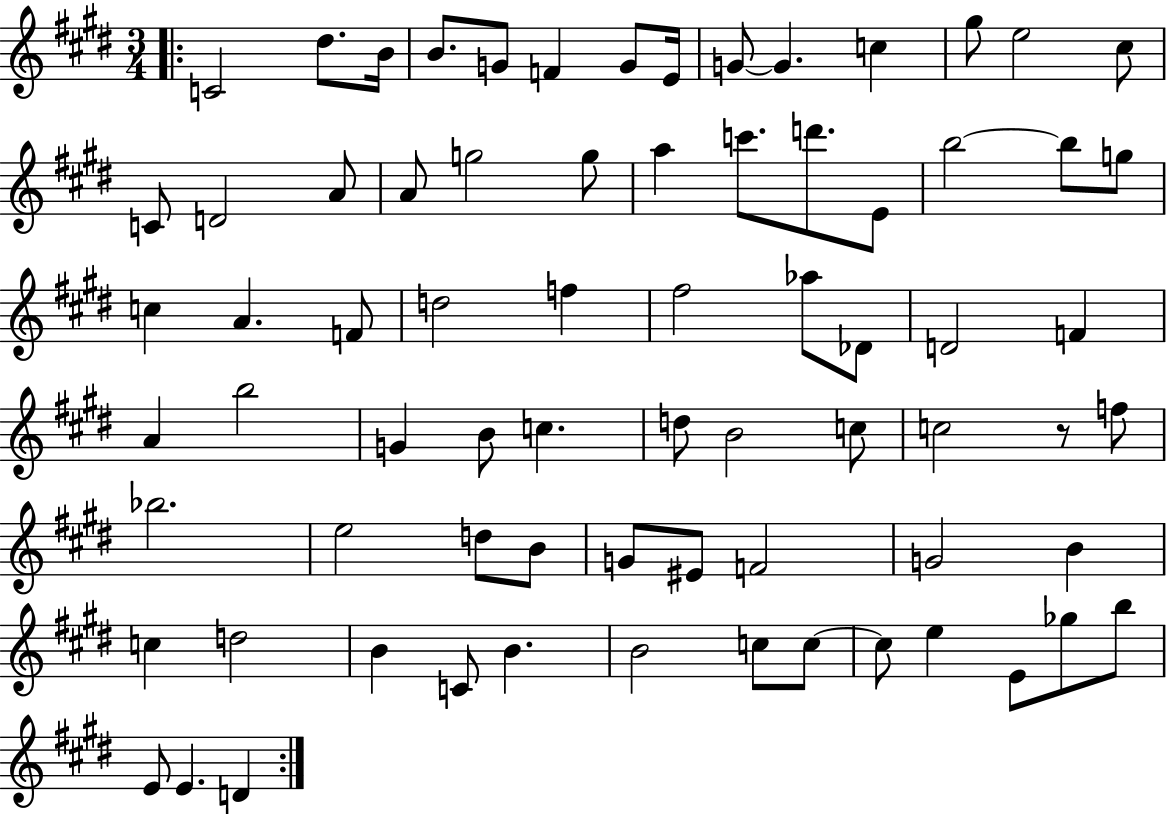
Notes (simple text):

C4/h D#5/e. B4/s B4/e. G4/e F4/q G4/e E4/s G4/e G4/q. C5/q G#5/e E5/h C#5/e C4/e D4/h A4/e A4/e G5/h G5/e A5/q C6/e. D6/e. E4/e B5/h B5/e G5/e C5/q A4/q. F4/e D5/h F5/q F#5/h Ab5/e Db4/e D4/h F4/q A4/q B5/h G4/q B4/e C5/q. D5/e B4/h C5/e C5/h R/e F5/e Bb5/h. E5/h D5/e B4/e G4/e E#4/e F4/h G4/h B4/q C5/q D5/h B4/q C4/e B4/q. B4/h C5/e C5/e C5/e E5/q E4/e Gb5/e B5/e E4/e E4/q. D4/q